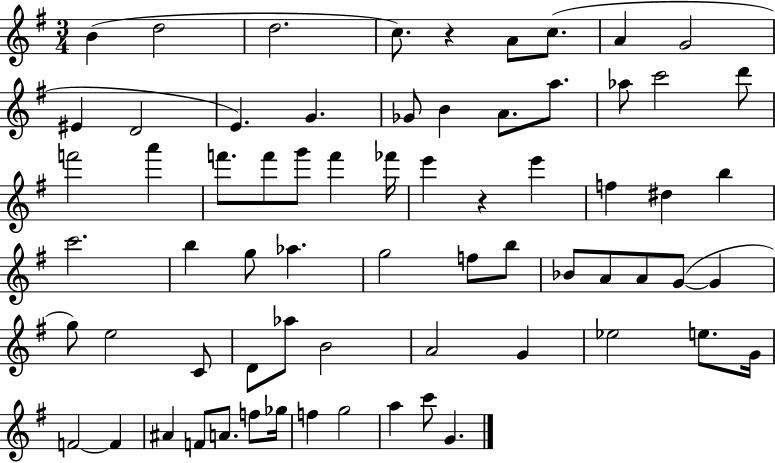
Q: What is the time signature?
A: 3/4